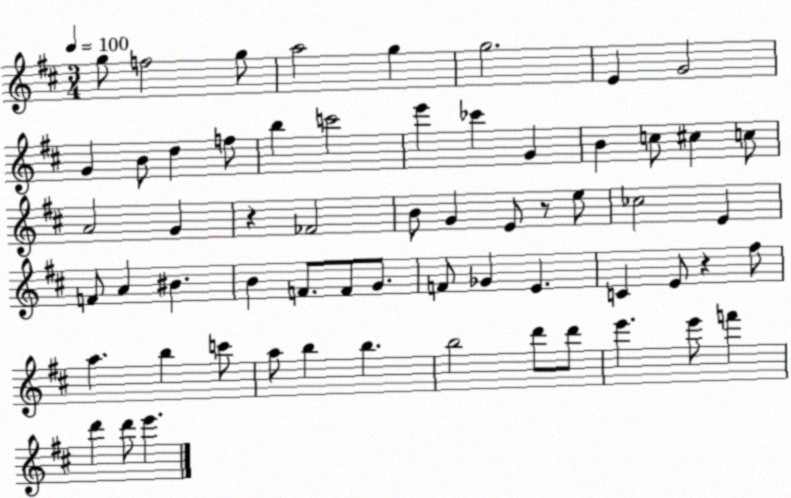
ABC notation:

X:1
T:
M:3/4
L:1/8
Q:1/4=100
K:D
g =f4 g | a4 g2 | g6 | E2 G4 |
G2 B d2 =f | b2 =c'4 | e'2 _c'2 G2 | B2 =c ^c2 =c |
A4 G2 | z2 _F4 | B G2 E z e | _c4 E2 |
=F A2 ^B3 | B2 =F3/2 =F G3/2 | =F _G2 E3 | =C2 E z2 f |
a3 b2 =c' | a b2 b3 | b4 d' d' | e'3 e' =f'2 |
d'2 d' e'3 |]